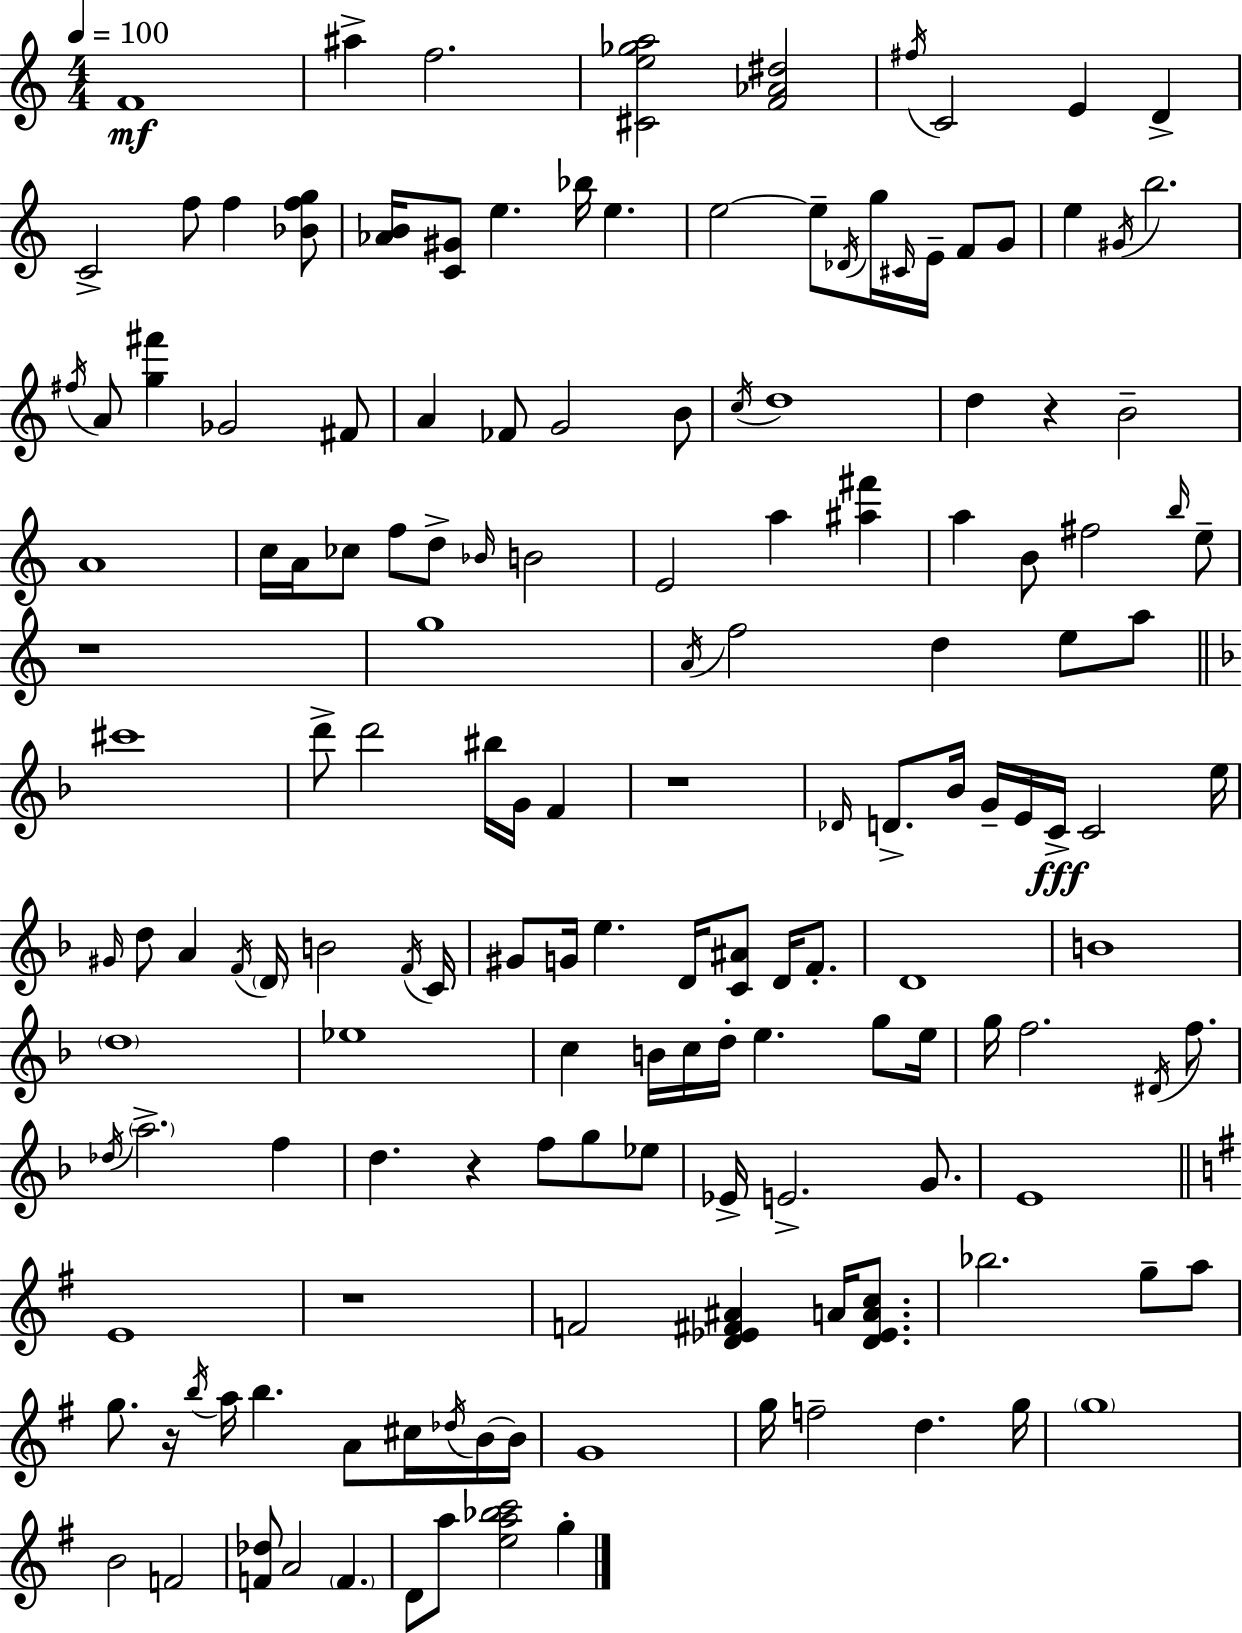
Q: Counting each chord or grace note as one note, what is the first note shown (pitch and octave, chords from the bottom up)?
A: F4